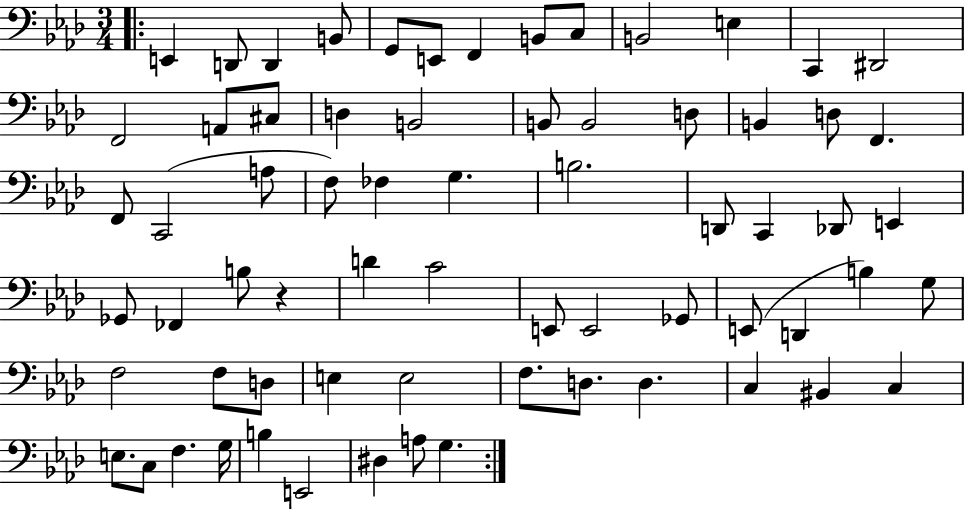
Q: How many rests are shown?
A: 1